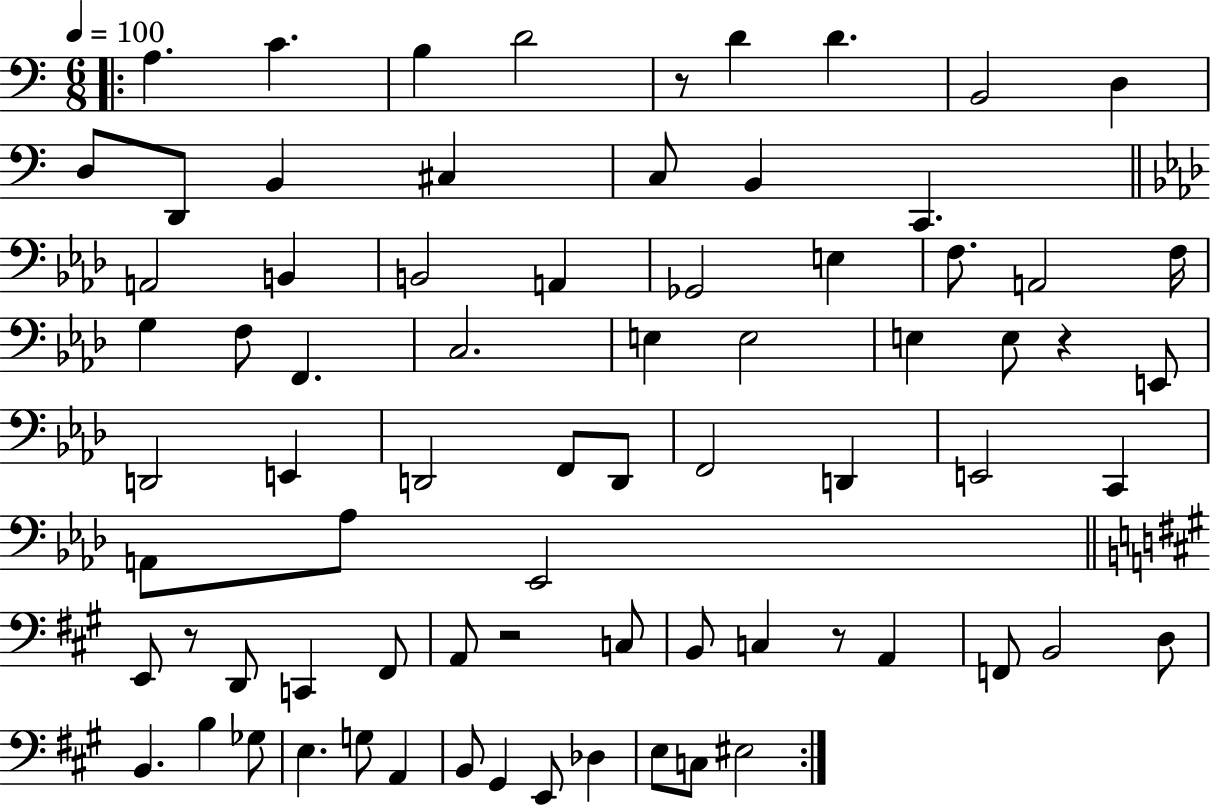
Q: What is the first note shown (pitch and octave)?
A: A3